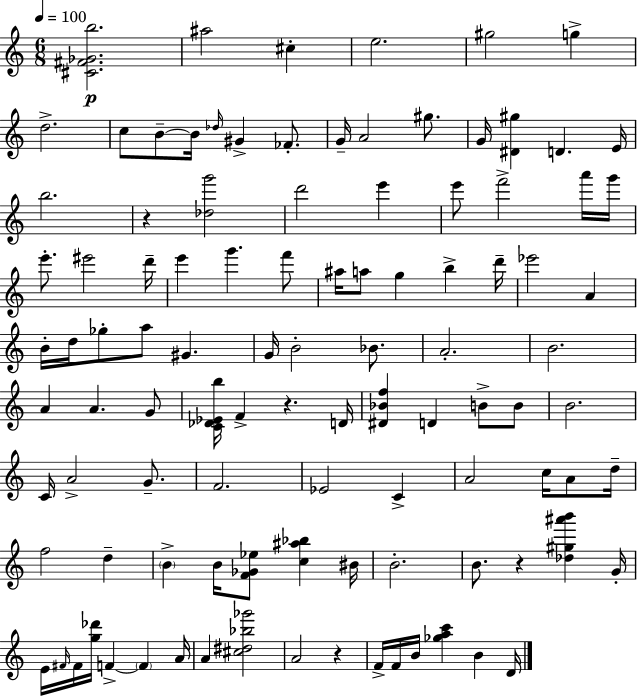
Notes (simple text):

[C#4,F#4,Gb4,B5]/h. A#5/h C#5/q E5/h. G#5/h G5/q D5/h. C5/e B4/e B4/s {Db5/s} G#4/q Fb4/e. G4/s A4/h G#5/e. G4/s [D#4,G#5]/q D4/q. E4/s B5/h. R/q [Db5,G6]/h D6/h E6/q E6/e F6/h A6/s G6/s E6/e. E#6/h D6/s E6/q G6/q. F6/e A#5/s A5/e G5/q B5/q D6/s Eb6/h A4/q B4/s D5/s Gb5/e A5/e G#4/q. G4/s B4/h Bb4/e. A4/h. B4/h. A4/q A4/q. G4/e [C4,Db4,Eb4,B5]/s F4/q R/q. D4/s [D#4,Bb4,F5]/q D4/q B4/e B4/e B4/h. C4/s A4/h G4/e. F4/h. Eb4/h C4/q A4/h C5/s A4/e D5/s F5/h D5/q B4/q B4/s [F4,Gb4,Eb5]/e [C5,A#5,Bb5]/q B#4/s B4/h. B4/e. R/q [Db5,G#5,A#6,B6]/q G4/s E4/s {F#4/s} F#4/s [G5,Db6]/s F4/q F4/q A4/s A4/q [C#5,D#5,Bb5,Gb6]/h A4/h R/q F4/s F4/s B4/s [Gb5,A5,C6]/q B4/q D4/s